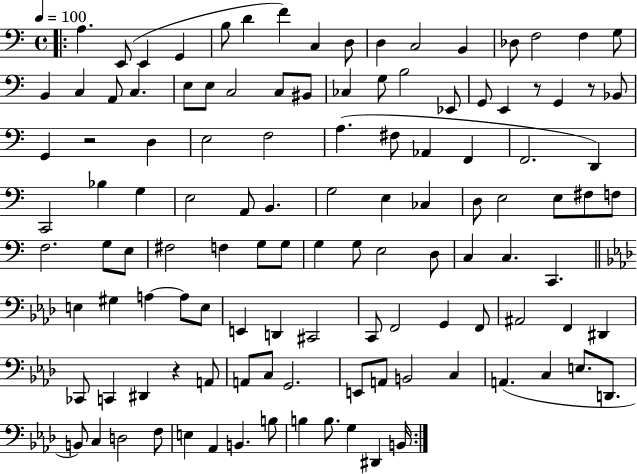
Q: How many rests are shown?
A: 4